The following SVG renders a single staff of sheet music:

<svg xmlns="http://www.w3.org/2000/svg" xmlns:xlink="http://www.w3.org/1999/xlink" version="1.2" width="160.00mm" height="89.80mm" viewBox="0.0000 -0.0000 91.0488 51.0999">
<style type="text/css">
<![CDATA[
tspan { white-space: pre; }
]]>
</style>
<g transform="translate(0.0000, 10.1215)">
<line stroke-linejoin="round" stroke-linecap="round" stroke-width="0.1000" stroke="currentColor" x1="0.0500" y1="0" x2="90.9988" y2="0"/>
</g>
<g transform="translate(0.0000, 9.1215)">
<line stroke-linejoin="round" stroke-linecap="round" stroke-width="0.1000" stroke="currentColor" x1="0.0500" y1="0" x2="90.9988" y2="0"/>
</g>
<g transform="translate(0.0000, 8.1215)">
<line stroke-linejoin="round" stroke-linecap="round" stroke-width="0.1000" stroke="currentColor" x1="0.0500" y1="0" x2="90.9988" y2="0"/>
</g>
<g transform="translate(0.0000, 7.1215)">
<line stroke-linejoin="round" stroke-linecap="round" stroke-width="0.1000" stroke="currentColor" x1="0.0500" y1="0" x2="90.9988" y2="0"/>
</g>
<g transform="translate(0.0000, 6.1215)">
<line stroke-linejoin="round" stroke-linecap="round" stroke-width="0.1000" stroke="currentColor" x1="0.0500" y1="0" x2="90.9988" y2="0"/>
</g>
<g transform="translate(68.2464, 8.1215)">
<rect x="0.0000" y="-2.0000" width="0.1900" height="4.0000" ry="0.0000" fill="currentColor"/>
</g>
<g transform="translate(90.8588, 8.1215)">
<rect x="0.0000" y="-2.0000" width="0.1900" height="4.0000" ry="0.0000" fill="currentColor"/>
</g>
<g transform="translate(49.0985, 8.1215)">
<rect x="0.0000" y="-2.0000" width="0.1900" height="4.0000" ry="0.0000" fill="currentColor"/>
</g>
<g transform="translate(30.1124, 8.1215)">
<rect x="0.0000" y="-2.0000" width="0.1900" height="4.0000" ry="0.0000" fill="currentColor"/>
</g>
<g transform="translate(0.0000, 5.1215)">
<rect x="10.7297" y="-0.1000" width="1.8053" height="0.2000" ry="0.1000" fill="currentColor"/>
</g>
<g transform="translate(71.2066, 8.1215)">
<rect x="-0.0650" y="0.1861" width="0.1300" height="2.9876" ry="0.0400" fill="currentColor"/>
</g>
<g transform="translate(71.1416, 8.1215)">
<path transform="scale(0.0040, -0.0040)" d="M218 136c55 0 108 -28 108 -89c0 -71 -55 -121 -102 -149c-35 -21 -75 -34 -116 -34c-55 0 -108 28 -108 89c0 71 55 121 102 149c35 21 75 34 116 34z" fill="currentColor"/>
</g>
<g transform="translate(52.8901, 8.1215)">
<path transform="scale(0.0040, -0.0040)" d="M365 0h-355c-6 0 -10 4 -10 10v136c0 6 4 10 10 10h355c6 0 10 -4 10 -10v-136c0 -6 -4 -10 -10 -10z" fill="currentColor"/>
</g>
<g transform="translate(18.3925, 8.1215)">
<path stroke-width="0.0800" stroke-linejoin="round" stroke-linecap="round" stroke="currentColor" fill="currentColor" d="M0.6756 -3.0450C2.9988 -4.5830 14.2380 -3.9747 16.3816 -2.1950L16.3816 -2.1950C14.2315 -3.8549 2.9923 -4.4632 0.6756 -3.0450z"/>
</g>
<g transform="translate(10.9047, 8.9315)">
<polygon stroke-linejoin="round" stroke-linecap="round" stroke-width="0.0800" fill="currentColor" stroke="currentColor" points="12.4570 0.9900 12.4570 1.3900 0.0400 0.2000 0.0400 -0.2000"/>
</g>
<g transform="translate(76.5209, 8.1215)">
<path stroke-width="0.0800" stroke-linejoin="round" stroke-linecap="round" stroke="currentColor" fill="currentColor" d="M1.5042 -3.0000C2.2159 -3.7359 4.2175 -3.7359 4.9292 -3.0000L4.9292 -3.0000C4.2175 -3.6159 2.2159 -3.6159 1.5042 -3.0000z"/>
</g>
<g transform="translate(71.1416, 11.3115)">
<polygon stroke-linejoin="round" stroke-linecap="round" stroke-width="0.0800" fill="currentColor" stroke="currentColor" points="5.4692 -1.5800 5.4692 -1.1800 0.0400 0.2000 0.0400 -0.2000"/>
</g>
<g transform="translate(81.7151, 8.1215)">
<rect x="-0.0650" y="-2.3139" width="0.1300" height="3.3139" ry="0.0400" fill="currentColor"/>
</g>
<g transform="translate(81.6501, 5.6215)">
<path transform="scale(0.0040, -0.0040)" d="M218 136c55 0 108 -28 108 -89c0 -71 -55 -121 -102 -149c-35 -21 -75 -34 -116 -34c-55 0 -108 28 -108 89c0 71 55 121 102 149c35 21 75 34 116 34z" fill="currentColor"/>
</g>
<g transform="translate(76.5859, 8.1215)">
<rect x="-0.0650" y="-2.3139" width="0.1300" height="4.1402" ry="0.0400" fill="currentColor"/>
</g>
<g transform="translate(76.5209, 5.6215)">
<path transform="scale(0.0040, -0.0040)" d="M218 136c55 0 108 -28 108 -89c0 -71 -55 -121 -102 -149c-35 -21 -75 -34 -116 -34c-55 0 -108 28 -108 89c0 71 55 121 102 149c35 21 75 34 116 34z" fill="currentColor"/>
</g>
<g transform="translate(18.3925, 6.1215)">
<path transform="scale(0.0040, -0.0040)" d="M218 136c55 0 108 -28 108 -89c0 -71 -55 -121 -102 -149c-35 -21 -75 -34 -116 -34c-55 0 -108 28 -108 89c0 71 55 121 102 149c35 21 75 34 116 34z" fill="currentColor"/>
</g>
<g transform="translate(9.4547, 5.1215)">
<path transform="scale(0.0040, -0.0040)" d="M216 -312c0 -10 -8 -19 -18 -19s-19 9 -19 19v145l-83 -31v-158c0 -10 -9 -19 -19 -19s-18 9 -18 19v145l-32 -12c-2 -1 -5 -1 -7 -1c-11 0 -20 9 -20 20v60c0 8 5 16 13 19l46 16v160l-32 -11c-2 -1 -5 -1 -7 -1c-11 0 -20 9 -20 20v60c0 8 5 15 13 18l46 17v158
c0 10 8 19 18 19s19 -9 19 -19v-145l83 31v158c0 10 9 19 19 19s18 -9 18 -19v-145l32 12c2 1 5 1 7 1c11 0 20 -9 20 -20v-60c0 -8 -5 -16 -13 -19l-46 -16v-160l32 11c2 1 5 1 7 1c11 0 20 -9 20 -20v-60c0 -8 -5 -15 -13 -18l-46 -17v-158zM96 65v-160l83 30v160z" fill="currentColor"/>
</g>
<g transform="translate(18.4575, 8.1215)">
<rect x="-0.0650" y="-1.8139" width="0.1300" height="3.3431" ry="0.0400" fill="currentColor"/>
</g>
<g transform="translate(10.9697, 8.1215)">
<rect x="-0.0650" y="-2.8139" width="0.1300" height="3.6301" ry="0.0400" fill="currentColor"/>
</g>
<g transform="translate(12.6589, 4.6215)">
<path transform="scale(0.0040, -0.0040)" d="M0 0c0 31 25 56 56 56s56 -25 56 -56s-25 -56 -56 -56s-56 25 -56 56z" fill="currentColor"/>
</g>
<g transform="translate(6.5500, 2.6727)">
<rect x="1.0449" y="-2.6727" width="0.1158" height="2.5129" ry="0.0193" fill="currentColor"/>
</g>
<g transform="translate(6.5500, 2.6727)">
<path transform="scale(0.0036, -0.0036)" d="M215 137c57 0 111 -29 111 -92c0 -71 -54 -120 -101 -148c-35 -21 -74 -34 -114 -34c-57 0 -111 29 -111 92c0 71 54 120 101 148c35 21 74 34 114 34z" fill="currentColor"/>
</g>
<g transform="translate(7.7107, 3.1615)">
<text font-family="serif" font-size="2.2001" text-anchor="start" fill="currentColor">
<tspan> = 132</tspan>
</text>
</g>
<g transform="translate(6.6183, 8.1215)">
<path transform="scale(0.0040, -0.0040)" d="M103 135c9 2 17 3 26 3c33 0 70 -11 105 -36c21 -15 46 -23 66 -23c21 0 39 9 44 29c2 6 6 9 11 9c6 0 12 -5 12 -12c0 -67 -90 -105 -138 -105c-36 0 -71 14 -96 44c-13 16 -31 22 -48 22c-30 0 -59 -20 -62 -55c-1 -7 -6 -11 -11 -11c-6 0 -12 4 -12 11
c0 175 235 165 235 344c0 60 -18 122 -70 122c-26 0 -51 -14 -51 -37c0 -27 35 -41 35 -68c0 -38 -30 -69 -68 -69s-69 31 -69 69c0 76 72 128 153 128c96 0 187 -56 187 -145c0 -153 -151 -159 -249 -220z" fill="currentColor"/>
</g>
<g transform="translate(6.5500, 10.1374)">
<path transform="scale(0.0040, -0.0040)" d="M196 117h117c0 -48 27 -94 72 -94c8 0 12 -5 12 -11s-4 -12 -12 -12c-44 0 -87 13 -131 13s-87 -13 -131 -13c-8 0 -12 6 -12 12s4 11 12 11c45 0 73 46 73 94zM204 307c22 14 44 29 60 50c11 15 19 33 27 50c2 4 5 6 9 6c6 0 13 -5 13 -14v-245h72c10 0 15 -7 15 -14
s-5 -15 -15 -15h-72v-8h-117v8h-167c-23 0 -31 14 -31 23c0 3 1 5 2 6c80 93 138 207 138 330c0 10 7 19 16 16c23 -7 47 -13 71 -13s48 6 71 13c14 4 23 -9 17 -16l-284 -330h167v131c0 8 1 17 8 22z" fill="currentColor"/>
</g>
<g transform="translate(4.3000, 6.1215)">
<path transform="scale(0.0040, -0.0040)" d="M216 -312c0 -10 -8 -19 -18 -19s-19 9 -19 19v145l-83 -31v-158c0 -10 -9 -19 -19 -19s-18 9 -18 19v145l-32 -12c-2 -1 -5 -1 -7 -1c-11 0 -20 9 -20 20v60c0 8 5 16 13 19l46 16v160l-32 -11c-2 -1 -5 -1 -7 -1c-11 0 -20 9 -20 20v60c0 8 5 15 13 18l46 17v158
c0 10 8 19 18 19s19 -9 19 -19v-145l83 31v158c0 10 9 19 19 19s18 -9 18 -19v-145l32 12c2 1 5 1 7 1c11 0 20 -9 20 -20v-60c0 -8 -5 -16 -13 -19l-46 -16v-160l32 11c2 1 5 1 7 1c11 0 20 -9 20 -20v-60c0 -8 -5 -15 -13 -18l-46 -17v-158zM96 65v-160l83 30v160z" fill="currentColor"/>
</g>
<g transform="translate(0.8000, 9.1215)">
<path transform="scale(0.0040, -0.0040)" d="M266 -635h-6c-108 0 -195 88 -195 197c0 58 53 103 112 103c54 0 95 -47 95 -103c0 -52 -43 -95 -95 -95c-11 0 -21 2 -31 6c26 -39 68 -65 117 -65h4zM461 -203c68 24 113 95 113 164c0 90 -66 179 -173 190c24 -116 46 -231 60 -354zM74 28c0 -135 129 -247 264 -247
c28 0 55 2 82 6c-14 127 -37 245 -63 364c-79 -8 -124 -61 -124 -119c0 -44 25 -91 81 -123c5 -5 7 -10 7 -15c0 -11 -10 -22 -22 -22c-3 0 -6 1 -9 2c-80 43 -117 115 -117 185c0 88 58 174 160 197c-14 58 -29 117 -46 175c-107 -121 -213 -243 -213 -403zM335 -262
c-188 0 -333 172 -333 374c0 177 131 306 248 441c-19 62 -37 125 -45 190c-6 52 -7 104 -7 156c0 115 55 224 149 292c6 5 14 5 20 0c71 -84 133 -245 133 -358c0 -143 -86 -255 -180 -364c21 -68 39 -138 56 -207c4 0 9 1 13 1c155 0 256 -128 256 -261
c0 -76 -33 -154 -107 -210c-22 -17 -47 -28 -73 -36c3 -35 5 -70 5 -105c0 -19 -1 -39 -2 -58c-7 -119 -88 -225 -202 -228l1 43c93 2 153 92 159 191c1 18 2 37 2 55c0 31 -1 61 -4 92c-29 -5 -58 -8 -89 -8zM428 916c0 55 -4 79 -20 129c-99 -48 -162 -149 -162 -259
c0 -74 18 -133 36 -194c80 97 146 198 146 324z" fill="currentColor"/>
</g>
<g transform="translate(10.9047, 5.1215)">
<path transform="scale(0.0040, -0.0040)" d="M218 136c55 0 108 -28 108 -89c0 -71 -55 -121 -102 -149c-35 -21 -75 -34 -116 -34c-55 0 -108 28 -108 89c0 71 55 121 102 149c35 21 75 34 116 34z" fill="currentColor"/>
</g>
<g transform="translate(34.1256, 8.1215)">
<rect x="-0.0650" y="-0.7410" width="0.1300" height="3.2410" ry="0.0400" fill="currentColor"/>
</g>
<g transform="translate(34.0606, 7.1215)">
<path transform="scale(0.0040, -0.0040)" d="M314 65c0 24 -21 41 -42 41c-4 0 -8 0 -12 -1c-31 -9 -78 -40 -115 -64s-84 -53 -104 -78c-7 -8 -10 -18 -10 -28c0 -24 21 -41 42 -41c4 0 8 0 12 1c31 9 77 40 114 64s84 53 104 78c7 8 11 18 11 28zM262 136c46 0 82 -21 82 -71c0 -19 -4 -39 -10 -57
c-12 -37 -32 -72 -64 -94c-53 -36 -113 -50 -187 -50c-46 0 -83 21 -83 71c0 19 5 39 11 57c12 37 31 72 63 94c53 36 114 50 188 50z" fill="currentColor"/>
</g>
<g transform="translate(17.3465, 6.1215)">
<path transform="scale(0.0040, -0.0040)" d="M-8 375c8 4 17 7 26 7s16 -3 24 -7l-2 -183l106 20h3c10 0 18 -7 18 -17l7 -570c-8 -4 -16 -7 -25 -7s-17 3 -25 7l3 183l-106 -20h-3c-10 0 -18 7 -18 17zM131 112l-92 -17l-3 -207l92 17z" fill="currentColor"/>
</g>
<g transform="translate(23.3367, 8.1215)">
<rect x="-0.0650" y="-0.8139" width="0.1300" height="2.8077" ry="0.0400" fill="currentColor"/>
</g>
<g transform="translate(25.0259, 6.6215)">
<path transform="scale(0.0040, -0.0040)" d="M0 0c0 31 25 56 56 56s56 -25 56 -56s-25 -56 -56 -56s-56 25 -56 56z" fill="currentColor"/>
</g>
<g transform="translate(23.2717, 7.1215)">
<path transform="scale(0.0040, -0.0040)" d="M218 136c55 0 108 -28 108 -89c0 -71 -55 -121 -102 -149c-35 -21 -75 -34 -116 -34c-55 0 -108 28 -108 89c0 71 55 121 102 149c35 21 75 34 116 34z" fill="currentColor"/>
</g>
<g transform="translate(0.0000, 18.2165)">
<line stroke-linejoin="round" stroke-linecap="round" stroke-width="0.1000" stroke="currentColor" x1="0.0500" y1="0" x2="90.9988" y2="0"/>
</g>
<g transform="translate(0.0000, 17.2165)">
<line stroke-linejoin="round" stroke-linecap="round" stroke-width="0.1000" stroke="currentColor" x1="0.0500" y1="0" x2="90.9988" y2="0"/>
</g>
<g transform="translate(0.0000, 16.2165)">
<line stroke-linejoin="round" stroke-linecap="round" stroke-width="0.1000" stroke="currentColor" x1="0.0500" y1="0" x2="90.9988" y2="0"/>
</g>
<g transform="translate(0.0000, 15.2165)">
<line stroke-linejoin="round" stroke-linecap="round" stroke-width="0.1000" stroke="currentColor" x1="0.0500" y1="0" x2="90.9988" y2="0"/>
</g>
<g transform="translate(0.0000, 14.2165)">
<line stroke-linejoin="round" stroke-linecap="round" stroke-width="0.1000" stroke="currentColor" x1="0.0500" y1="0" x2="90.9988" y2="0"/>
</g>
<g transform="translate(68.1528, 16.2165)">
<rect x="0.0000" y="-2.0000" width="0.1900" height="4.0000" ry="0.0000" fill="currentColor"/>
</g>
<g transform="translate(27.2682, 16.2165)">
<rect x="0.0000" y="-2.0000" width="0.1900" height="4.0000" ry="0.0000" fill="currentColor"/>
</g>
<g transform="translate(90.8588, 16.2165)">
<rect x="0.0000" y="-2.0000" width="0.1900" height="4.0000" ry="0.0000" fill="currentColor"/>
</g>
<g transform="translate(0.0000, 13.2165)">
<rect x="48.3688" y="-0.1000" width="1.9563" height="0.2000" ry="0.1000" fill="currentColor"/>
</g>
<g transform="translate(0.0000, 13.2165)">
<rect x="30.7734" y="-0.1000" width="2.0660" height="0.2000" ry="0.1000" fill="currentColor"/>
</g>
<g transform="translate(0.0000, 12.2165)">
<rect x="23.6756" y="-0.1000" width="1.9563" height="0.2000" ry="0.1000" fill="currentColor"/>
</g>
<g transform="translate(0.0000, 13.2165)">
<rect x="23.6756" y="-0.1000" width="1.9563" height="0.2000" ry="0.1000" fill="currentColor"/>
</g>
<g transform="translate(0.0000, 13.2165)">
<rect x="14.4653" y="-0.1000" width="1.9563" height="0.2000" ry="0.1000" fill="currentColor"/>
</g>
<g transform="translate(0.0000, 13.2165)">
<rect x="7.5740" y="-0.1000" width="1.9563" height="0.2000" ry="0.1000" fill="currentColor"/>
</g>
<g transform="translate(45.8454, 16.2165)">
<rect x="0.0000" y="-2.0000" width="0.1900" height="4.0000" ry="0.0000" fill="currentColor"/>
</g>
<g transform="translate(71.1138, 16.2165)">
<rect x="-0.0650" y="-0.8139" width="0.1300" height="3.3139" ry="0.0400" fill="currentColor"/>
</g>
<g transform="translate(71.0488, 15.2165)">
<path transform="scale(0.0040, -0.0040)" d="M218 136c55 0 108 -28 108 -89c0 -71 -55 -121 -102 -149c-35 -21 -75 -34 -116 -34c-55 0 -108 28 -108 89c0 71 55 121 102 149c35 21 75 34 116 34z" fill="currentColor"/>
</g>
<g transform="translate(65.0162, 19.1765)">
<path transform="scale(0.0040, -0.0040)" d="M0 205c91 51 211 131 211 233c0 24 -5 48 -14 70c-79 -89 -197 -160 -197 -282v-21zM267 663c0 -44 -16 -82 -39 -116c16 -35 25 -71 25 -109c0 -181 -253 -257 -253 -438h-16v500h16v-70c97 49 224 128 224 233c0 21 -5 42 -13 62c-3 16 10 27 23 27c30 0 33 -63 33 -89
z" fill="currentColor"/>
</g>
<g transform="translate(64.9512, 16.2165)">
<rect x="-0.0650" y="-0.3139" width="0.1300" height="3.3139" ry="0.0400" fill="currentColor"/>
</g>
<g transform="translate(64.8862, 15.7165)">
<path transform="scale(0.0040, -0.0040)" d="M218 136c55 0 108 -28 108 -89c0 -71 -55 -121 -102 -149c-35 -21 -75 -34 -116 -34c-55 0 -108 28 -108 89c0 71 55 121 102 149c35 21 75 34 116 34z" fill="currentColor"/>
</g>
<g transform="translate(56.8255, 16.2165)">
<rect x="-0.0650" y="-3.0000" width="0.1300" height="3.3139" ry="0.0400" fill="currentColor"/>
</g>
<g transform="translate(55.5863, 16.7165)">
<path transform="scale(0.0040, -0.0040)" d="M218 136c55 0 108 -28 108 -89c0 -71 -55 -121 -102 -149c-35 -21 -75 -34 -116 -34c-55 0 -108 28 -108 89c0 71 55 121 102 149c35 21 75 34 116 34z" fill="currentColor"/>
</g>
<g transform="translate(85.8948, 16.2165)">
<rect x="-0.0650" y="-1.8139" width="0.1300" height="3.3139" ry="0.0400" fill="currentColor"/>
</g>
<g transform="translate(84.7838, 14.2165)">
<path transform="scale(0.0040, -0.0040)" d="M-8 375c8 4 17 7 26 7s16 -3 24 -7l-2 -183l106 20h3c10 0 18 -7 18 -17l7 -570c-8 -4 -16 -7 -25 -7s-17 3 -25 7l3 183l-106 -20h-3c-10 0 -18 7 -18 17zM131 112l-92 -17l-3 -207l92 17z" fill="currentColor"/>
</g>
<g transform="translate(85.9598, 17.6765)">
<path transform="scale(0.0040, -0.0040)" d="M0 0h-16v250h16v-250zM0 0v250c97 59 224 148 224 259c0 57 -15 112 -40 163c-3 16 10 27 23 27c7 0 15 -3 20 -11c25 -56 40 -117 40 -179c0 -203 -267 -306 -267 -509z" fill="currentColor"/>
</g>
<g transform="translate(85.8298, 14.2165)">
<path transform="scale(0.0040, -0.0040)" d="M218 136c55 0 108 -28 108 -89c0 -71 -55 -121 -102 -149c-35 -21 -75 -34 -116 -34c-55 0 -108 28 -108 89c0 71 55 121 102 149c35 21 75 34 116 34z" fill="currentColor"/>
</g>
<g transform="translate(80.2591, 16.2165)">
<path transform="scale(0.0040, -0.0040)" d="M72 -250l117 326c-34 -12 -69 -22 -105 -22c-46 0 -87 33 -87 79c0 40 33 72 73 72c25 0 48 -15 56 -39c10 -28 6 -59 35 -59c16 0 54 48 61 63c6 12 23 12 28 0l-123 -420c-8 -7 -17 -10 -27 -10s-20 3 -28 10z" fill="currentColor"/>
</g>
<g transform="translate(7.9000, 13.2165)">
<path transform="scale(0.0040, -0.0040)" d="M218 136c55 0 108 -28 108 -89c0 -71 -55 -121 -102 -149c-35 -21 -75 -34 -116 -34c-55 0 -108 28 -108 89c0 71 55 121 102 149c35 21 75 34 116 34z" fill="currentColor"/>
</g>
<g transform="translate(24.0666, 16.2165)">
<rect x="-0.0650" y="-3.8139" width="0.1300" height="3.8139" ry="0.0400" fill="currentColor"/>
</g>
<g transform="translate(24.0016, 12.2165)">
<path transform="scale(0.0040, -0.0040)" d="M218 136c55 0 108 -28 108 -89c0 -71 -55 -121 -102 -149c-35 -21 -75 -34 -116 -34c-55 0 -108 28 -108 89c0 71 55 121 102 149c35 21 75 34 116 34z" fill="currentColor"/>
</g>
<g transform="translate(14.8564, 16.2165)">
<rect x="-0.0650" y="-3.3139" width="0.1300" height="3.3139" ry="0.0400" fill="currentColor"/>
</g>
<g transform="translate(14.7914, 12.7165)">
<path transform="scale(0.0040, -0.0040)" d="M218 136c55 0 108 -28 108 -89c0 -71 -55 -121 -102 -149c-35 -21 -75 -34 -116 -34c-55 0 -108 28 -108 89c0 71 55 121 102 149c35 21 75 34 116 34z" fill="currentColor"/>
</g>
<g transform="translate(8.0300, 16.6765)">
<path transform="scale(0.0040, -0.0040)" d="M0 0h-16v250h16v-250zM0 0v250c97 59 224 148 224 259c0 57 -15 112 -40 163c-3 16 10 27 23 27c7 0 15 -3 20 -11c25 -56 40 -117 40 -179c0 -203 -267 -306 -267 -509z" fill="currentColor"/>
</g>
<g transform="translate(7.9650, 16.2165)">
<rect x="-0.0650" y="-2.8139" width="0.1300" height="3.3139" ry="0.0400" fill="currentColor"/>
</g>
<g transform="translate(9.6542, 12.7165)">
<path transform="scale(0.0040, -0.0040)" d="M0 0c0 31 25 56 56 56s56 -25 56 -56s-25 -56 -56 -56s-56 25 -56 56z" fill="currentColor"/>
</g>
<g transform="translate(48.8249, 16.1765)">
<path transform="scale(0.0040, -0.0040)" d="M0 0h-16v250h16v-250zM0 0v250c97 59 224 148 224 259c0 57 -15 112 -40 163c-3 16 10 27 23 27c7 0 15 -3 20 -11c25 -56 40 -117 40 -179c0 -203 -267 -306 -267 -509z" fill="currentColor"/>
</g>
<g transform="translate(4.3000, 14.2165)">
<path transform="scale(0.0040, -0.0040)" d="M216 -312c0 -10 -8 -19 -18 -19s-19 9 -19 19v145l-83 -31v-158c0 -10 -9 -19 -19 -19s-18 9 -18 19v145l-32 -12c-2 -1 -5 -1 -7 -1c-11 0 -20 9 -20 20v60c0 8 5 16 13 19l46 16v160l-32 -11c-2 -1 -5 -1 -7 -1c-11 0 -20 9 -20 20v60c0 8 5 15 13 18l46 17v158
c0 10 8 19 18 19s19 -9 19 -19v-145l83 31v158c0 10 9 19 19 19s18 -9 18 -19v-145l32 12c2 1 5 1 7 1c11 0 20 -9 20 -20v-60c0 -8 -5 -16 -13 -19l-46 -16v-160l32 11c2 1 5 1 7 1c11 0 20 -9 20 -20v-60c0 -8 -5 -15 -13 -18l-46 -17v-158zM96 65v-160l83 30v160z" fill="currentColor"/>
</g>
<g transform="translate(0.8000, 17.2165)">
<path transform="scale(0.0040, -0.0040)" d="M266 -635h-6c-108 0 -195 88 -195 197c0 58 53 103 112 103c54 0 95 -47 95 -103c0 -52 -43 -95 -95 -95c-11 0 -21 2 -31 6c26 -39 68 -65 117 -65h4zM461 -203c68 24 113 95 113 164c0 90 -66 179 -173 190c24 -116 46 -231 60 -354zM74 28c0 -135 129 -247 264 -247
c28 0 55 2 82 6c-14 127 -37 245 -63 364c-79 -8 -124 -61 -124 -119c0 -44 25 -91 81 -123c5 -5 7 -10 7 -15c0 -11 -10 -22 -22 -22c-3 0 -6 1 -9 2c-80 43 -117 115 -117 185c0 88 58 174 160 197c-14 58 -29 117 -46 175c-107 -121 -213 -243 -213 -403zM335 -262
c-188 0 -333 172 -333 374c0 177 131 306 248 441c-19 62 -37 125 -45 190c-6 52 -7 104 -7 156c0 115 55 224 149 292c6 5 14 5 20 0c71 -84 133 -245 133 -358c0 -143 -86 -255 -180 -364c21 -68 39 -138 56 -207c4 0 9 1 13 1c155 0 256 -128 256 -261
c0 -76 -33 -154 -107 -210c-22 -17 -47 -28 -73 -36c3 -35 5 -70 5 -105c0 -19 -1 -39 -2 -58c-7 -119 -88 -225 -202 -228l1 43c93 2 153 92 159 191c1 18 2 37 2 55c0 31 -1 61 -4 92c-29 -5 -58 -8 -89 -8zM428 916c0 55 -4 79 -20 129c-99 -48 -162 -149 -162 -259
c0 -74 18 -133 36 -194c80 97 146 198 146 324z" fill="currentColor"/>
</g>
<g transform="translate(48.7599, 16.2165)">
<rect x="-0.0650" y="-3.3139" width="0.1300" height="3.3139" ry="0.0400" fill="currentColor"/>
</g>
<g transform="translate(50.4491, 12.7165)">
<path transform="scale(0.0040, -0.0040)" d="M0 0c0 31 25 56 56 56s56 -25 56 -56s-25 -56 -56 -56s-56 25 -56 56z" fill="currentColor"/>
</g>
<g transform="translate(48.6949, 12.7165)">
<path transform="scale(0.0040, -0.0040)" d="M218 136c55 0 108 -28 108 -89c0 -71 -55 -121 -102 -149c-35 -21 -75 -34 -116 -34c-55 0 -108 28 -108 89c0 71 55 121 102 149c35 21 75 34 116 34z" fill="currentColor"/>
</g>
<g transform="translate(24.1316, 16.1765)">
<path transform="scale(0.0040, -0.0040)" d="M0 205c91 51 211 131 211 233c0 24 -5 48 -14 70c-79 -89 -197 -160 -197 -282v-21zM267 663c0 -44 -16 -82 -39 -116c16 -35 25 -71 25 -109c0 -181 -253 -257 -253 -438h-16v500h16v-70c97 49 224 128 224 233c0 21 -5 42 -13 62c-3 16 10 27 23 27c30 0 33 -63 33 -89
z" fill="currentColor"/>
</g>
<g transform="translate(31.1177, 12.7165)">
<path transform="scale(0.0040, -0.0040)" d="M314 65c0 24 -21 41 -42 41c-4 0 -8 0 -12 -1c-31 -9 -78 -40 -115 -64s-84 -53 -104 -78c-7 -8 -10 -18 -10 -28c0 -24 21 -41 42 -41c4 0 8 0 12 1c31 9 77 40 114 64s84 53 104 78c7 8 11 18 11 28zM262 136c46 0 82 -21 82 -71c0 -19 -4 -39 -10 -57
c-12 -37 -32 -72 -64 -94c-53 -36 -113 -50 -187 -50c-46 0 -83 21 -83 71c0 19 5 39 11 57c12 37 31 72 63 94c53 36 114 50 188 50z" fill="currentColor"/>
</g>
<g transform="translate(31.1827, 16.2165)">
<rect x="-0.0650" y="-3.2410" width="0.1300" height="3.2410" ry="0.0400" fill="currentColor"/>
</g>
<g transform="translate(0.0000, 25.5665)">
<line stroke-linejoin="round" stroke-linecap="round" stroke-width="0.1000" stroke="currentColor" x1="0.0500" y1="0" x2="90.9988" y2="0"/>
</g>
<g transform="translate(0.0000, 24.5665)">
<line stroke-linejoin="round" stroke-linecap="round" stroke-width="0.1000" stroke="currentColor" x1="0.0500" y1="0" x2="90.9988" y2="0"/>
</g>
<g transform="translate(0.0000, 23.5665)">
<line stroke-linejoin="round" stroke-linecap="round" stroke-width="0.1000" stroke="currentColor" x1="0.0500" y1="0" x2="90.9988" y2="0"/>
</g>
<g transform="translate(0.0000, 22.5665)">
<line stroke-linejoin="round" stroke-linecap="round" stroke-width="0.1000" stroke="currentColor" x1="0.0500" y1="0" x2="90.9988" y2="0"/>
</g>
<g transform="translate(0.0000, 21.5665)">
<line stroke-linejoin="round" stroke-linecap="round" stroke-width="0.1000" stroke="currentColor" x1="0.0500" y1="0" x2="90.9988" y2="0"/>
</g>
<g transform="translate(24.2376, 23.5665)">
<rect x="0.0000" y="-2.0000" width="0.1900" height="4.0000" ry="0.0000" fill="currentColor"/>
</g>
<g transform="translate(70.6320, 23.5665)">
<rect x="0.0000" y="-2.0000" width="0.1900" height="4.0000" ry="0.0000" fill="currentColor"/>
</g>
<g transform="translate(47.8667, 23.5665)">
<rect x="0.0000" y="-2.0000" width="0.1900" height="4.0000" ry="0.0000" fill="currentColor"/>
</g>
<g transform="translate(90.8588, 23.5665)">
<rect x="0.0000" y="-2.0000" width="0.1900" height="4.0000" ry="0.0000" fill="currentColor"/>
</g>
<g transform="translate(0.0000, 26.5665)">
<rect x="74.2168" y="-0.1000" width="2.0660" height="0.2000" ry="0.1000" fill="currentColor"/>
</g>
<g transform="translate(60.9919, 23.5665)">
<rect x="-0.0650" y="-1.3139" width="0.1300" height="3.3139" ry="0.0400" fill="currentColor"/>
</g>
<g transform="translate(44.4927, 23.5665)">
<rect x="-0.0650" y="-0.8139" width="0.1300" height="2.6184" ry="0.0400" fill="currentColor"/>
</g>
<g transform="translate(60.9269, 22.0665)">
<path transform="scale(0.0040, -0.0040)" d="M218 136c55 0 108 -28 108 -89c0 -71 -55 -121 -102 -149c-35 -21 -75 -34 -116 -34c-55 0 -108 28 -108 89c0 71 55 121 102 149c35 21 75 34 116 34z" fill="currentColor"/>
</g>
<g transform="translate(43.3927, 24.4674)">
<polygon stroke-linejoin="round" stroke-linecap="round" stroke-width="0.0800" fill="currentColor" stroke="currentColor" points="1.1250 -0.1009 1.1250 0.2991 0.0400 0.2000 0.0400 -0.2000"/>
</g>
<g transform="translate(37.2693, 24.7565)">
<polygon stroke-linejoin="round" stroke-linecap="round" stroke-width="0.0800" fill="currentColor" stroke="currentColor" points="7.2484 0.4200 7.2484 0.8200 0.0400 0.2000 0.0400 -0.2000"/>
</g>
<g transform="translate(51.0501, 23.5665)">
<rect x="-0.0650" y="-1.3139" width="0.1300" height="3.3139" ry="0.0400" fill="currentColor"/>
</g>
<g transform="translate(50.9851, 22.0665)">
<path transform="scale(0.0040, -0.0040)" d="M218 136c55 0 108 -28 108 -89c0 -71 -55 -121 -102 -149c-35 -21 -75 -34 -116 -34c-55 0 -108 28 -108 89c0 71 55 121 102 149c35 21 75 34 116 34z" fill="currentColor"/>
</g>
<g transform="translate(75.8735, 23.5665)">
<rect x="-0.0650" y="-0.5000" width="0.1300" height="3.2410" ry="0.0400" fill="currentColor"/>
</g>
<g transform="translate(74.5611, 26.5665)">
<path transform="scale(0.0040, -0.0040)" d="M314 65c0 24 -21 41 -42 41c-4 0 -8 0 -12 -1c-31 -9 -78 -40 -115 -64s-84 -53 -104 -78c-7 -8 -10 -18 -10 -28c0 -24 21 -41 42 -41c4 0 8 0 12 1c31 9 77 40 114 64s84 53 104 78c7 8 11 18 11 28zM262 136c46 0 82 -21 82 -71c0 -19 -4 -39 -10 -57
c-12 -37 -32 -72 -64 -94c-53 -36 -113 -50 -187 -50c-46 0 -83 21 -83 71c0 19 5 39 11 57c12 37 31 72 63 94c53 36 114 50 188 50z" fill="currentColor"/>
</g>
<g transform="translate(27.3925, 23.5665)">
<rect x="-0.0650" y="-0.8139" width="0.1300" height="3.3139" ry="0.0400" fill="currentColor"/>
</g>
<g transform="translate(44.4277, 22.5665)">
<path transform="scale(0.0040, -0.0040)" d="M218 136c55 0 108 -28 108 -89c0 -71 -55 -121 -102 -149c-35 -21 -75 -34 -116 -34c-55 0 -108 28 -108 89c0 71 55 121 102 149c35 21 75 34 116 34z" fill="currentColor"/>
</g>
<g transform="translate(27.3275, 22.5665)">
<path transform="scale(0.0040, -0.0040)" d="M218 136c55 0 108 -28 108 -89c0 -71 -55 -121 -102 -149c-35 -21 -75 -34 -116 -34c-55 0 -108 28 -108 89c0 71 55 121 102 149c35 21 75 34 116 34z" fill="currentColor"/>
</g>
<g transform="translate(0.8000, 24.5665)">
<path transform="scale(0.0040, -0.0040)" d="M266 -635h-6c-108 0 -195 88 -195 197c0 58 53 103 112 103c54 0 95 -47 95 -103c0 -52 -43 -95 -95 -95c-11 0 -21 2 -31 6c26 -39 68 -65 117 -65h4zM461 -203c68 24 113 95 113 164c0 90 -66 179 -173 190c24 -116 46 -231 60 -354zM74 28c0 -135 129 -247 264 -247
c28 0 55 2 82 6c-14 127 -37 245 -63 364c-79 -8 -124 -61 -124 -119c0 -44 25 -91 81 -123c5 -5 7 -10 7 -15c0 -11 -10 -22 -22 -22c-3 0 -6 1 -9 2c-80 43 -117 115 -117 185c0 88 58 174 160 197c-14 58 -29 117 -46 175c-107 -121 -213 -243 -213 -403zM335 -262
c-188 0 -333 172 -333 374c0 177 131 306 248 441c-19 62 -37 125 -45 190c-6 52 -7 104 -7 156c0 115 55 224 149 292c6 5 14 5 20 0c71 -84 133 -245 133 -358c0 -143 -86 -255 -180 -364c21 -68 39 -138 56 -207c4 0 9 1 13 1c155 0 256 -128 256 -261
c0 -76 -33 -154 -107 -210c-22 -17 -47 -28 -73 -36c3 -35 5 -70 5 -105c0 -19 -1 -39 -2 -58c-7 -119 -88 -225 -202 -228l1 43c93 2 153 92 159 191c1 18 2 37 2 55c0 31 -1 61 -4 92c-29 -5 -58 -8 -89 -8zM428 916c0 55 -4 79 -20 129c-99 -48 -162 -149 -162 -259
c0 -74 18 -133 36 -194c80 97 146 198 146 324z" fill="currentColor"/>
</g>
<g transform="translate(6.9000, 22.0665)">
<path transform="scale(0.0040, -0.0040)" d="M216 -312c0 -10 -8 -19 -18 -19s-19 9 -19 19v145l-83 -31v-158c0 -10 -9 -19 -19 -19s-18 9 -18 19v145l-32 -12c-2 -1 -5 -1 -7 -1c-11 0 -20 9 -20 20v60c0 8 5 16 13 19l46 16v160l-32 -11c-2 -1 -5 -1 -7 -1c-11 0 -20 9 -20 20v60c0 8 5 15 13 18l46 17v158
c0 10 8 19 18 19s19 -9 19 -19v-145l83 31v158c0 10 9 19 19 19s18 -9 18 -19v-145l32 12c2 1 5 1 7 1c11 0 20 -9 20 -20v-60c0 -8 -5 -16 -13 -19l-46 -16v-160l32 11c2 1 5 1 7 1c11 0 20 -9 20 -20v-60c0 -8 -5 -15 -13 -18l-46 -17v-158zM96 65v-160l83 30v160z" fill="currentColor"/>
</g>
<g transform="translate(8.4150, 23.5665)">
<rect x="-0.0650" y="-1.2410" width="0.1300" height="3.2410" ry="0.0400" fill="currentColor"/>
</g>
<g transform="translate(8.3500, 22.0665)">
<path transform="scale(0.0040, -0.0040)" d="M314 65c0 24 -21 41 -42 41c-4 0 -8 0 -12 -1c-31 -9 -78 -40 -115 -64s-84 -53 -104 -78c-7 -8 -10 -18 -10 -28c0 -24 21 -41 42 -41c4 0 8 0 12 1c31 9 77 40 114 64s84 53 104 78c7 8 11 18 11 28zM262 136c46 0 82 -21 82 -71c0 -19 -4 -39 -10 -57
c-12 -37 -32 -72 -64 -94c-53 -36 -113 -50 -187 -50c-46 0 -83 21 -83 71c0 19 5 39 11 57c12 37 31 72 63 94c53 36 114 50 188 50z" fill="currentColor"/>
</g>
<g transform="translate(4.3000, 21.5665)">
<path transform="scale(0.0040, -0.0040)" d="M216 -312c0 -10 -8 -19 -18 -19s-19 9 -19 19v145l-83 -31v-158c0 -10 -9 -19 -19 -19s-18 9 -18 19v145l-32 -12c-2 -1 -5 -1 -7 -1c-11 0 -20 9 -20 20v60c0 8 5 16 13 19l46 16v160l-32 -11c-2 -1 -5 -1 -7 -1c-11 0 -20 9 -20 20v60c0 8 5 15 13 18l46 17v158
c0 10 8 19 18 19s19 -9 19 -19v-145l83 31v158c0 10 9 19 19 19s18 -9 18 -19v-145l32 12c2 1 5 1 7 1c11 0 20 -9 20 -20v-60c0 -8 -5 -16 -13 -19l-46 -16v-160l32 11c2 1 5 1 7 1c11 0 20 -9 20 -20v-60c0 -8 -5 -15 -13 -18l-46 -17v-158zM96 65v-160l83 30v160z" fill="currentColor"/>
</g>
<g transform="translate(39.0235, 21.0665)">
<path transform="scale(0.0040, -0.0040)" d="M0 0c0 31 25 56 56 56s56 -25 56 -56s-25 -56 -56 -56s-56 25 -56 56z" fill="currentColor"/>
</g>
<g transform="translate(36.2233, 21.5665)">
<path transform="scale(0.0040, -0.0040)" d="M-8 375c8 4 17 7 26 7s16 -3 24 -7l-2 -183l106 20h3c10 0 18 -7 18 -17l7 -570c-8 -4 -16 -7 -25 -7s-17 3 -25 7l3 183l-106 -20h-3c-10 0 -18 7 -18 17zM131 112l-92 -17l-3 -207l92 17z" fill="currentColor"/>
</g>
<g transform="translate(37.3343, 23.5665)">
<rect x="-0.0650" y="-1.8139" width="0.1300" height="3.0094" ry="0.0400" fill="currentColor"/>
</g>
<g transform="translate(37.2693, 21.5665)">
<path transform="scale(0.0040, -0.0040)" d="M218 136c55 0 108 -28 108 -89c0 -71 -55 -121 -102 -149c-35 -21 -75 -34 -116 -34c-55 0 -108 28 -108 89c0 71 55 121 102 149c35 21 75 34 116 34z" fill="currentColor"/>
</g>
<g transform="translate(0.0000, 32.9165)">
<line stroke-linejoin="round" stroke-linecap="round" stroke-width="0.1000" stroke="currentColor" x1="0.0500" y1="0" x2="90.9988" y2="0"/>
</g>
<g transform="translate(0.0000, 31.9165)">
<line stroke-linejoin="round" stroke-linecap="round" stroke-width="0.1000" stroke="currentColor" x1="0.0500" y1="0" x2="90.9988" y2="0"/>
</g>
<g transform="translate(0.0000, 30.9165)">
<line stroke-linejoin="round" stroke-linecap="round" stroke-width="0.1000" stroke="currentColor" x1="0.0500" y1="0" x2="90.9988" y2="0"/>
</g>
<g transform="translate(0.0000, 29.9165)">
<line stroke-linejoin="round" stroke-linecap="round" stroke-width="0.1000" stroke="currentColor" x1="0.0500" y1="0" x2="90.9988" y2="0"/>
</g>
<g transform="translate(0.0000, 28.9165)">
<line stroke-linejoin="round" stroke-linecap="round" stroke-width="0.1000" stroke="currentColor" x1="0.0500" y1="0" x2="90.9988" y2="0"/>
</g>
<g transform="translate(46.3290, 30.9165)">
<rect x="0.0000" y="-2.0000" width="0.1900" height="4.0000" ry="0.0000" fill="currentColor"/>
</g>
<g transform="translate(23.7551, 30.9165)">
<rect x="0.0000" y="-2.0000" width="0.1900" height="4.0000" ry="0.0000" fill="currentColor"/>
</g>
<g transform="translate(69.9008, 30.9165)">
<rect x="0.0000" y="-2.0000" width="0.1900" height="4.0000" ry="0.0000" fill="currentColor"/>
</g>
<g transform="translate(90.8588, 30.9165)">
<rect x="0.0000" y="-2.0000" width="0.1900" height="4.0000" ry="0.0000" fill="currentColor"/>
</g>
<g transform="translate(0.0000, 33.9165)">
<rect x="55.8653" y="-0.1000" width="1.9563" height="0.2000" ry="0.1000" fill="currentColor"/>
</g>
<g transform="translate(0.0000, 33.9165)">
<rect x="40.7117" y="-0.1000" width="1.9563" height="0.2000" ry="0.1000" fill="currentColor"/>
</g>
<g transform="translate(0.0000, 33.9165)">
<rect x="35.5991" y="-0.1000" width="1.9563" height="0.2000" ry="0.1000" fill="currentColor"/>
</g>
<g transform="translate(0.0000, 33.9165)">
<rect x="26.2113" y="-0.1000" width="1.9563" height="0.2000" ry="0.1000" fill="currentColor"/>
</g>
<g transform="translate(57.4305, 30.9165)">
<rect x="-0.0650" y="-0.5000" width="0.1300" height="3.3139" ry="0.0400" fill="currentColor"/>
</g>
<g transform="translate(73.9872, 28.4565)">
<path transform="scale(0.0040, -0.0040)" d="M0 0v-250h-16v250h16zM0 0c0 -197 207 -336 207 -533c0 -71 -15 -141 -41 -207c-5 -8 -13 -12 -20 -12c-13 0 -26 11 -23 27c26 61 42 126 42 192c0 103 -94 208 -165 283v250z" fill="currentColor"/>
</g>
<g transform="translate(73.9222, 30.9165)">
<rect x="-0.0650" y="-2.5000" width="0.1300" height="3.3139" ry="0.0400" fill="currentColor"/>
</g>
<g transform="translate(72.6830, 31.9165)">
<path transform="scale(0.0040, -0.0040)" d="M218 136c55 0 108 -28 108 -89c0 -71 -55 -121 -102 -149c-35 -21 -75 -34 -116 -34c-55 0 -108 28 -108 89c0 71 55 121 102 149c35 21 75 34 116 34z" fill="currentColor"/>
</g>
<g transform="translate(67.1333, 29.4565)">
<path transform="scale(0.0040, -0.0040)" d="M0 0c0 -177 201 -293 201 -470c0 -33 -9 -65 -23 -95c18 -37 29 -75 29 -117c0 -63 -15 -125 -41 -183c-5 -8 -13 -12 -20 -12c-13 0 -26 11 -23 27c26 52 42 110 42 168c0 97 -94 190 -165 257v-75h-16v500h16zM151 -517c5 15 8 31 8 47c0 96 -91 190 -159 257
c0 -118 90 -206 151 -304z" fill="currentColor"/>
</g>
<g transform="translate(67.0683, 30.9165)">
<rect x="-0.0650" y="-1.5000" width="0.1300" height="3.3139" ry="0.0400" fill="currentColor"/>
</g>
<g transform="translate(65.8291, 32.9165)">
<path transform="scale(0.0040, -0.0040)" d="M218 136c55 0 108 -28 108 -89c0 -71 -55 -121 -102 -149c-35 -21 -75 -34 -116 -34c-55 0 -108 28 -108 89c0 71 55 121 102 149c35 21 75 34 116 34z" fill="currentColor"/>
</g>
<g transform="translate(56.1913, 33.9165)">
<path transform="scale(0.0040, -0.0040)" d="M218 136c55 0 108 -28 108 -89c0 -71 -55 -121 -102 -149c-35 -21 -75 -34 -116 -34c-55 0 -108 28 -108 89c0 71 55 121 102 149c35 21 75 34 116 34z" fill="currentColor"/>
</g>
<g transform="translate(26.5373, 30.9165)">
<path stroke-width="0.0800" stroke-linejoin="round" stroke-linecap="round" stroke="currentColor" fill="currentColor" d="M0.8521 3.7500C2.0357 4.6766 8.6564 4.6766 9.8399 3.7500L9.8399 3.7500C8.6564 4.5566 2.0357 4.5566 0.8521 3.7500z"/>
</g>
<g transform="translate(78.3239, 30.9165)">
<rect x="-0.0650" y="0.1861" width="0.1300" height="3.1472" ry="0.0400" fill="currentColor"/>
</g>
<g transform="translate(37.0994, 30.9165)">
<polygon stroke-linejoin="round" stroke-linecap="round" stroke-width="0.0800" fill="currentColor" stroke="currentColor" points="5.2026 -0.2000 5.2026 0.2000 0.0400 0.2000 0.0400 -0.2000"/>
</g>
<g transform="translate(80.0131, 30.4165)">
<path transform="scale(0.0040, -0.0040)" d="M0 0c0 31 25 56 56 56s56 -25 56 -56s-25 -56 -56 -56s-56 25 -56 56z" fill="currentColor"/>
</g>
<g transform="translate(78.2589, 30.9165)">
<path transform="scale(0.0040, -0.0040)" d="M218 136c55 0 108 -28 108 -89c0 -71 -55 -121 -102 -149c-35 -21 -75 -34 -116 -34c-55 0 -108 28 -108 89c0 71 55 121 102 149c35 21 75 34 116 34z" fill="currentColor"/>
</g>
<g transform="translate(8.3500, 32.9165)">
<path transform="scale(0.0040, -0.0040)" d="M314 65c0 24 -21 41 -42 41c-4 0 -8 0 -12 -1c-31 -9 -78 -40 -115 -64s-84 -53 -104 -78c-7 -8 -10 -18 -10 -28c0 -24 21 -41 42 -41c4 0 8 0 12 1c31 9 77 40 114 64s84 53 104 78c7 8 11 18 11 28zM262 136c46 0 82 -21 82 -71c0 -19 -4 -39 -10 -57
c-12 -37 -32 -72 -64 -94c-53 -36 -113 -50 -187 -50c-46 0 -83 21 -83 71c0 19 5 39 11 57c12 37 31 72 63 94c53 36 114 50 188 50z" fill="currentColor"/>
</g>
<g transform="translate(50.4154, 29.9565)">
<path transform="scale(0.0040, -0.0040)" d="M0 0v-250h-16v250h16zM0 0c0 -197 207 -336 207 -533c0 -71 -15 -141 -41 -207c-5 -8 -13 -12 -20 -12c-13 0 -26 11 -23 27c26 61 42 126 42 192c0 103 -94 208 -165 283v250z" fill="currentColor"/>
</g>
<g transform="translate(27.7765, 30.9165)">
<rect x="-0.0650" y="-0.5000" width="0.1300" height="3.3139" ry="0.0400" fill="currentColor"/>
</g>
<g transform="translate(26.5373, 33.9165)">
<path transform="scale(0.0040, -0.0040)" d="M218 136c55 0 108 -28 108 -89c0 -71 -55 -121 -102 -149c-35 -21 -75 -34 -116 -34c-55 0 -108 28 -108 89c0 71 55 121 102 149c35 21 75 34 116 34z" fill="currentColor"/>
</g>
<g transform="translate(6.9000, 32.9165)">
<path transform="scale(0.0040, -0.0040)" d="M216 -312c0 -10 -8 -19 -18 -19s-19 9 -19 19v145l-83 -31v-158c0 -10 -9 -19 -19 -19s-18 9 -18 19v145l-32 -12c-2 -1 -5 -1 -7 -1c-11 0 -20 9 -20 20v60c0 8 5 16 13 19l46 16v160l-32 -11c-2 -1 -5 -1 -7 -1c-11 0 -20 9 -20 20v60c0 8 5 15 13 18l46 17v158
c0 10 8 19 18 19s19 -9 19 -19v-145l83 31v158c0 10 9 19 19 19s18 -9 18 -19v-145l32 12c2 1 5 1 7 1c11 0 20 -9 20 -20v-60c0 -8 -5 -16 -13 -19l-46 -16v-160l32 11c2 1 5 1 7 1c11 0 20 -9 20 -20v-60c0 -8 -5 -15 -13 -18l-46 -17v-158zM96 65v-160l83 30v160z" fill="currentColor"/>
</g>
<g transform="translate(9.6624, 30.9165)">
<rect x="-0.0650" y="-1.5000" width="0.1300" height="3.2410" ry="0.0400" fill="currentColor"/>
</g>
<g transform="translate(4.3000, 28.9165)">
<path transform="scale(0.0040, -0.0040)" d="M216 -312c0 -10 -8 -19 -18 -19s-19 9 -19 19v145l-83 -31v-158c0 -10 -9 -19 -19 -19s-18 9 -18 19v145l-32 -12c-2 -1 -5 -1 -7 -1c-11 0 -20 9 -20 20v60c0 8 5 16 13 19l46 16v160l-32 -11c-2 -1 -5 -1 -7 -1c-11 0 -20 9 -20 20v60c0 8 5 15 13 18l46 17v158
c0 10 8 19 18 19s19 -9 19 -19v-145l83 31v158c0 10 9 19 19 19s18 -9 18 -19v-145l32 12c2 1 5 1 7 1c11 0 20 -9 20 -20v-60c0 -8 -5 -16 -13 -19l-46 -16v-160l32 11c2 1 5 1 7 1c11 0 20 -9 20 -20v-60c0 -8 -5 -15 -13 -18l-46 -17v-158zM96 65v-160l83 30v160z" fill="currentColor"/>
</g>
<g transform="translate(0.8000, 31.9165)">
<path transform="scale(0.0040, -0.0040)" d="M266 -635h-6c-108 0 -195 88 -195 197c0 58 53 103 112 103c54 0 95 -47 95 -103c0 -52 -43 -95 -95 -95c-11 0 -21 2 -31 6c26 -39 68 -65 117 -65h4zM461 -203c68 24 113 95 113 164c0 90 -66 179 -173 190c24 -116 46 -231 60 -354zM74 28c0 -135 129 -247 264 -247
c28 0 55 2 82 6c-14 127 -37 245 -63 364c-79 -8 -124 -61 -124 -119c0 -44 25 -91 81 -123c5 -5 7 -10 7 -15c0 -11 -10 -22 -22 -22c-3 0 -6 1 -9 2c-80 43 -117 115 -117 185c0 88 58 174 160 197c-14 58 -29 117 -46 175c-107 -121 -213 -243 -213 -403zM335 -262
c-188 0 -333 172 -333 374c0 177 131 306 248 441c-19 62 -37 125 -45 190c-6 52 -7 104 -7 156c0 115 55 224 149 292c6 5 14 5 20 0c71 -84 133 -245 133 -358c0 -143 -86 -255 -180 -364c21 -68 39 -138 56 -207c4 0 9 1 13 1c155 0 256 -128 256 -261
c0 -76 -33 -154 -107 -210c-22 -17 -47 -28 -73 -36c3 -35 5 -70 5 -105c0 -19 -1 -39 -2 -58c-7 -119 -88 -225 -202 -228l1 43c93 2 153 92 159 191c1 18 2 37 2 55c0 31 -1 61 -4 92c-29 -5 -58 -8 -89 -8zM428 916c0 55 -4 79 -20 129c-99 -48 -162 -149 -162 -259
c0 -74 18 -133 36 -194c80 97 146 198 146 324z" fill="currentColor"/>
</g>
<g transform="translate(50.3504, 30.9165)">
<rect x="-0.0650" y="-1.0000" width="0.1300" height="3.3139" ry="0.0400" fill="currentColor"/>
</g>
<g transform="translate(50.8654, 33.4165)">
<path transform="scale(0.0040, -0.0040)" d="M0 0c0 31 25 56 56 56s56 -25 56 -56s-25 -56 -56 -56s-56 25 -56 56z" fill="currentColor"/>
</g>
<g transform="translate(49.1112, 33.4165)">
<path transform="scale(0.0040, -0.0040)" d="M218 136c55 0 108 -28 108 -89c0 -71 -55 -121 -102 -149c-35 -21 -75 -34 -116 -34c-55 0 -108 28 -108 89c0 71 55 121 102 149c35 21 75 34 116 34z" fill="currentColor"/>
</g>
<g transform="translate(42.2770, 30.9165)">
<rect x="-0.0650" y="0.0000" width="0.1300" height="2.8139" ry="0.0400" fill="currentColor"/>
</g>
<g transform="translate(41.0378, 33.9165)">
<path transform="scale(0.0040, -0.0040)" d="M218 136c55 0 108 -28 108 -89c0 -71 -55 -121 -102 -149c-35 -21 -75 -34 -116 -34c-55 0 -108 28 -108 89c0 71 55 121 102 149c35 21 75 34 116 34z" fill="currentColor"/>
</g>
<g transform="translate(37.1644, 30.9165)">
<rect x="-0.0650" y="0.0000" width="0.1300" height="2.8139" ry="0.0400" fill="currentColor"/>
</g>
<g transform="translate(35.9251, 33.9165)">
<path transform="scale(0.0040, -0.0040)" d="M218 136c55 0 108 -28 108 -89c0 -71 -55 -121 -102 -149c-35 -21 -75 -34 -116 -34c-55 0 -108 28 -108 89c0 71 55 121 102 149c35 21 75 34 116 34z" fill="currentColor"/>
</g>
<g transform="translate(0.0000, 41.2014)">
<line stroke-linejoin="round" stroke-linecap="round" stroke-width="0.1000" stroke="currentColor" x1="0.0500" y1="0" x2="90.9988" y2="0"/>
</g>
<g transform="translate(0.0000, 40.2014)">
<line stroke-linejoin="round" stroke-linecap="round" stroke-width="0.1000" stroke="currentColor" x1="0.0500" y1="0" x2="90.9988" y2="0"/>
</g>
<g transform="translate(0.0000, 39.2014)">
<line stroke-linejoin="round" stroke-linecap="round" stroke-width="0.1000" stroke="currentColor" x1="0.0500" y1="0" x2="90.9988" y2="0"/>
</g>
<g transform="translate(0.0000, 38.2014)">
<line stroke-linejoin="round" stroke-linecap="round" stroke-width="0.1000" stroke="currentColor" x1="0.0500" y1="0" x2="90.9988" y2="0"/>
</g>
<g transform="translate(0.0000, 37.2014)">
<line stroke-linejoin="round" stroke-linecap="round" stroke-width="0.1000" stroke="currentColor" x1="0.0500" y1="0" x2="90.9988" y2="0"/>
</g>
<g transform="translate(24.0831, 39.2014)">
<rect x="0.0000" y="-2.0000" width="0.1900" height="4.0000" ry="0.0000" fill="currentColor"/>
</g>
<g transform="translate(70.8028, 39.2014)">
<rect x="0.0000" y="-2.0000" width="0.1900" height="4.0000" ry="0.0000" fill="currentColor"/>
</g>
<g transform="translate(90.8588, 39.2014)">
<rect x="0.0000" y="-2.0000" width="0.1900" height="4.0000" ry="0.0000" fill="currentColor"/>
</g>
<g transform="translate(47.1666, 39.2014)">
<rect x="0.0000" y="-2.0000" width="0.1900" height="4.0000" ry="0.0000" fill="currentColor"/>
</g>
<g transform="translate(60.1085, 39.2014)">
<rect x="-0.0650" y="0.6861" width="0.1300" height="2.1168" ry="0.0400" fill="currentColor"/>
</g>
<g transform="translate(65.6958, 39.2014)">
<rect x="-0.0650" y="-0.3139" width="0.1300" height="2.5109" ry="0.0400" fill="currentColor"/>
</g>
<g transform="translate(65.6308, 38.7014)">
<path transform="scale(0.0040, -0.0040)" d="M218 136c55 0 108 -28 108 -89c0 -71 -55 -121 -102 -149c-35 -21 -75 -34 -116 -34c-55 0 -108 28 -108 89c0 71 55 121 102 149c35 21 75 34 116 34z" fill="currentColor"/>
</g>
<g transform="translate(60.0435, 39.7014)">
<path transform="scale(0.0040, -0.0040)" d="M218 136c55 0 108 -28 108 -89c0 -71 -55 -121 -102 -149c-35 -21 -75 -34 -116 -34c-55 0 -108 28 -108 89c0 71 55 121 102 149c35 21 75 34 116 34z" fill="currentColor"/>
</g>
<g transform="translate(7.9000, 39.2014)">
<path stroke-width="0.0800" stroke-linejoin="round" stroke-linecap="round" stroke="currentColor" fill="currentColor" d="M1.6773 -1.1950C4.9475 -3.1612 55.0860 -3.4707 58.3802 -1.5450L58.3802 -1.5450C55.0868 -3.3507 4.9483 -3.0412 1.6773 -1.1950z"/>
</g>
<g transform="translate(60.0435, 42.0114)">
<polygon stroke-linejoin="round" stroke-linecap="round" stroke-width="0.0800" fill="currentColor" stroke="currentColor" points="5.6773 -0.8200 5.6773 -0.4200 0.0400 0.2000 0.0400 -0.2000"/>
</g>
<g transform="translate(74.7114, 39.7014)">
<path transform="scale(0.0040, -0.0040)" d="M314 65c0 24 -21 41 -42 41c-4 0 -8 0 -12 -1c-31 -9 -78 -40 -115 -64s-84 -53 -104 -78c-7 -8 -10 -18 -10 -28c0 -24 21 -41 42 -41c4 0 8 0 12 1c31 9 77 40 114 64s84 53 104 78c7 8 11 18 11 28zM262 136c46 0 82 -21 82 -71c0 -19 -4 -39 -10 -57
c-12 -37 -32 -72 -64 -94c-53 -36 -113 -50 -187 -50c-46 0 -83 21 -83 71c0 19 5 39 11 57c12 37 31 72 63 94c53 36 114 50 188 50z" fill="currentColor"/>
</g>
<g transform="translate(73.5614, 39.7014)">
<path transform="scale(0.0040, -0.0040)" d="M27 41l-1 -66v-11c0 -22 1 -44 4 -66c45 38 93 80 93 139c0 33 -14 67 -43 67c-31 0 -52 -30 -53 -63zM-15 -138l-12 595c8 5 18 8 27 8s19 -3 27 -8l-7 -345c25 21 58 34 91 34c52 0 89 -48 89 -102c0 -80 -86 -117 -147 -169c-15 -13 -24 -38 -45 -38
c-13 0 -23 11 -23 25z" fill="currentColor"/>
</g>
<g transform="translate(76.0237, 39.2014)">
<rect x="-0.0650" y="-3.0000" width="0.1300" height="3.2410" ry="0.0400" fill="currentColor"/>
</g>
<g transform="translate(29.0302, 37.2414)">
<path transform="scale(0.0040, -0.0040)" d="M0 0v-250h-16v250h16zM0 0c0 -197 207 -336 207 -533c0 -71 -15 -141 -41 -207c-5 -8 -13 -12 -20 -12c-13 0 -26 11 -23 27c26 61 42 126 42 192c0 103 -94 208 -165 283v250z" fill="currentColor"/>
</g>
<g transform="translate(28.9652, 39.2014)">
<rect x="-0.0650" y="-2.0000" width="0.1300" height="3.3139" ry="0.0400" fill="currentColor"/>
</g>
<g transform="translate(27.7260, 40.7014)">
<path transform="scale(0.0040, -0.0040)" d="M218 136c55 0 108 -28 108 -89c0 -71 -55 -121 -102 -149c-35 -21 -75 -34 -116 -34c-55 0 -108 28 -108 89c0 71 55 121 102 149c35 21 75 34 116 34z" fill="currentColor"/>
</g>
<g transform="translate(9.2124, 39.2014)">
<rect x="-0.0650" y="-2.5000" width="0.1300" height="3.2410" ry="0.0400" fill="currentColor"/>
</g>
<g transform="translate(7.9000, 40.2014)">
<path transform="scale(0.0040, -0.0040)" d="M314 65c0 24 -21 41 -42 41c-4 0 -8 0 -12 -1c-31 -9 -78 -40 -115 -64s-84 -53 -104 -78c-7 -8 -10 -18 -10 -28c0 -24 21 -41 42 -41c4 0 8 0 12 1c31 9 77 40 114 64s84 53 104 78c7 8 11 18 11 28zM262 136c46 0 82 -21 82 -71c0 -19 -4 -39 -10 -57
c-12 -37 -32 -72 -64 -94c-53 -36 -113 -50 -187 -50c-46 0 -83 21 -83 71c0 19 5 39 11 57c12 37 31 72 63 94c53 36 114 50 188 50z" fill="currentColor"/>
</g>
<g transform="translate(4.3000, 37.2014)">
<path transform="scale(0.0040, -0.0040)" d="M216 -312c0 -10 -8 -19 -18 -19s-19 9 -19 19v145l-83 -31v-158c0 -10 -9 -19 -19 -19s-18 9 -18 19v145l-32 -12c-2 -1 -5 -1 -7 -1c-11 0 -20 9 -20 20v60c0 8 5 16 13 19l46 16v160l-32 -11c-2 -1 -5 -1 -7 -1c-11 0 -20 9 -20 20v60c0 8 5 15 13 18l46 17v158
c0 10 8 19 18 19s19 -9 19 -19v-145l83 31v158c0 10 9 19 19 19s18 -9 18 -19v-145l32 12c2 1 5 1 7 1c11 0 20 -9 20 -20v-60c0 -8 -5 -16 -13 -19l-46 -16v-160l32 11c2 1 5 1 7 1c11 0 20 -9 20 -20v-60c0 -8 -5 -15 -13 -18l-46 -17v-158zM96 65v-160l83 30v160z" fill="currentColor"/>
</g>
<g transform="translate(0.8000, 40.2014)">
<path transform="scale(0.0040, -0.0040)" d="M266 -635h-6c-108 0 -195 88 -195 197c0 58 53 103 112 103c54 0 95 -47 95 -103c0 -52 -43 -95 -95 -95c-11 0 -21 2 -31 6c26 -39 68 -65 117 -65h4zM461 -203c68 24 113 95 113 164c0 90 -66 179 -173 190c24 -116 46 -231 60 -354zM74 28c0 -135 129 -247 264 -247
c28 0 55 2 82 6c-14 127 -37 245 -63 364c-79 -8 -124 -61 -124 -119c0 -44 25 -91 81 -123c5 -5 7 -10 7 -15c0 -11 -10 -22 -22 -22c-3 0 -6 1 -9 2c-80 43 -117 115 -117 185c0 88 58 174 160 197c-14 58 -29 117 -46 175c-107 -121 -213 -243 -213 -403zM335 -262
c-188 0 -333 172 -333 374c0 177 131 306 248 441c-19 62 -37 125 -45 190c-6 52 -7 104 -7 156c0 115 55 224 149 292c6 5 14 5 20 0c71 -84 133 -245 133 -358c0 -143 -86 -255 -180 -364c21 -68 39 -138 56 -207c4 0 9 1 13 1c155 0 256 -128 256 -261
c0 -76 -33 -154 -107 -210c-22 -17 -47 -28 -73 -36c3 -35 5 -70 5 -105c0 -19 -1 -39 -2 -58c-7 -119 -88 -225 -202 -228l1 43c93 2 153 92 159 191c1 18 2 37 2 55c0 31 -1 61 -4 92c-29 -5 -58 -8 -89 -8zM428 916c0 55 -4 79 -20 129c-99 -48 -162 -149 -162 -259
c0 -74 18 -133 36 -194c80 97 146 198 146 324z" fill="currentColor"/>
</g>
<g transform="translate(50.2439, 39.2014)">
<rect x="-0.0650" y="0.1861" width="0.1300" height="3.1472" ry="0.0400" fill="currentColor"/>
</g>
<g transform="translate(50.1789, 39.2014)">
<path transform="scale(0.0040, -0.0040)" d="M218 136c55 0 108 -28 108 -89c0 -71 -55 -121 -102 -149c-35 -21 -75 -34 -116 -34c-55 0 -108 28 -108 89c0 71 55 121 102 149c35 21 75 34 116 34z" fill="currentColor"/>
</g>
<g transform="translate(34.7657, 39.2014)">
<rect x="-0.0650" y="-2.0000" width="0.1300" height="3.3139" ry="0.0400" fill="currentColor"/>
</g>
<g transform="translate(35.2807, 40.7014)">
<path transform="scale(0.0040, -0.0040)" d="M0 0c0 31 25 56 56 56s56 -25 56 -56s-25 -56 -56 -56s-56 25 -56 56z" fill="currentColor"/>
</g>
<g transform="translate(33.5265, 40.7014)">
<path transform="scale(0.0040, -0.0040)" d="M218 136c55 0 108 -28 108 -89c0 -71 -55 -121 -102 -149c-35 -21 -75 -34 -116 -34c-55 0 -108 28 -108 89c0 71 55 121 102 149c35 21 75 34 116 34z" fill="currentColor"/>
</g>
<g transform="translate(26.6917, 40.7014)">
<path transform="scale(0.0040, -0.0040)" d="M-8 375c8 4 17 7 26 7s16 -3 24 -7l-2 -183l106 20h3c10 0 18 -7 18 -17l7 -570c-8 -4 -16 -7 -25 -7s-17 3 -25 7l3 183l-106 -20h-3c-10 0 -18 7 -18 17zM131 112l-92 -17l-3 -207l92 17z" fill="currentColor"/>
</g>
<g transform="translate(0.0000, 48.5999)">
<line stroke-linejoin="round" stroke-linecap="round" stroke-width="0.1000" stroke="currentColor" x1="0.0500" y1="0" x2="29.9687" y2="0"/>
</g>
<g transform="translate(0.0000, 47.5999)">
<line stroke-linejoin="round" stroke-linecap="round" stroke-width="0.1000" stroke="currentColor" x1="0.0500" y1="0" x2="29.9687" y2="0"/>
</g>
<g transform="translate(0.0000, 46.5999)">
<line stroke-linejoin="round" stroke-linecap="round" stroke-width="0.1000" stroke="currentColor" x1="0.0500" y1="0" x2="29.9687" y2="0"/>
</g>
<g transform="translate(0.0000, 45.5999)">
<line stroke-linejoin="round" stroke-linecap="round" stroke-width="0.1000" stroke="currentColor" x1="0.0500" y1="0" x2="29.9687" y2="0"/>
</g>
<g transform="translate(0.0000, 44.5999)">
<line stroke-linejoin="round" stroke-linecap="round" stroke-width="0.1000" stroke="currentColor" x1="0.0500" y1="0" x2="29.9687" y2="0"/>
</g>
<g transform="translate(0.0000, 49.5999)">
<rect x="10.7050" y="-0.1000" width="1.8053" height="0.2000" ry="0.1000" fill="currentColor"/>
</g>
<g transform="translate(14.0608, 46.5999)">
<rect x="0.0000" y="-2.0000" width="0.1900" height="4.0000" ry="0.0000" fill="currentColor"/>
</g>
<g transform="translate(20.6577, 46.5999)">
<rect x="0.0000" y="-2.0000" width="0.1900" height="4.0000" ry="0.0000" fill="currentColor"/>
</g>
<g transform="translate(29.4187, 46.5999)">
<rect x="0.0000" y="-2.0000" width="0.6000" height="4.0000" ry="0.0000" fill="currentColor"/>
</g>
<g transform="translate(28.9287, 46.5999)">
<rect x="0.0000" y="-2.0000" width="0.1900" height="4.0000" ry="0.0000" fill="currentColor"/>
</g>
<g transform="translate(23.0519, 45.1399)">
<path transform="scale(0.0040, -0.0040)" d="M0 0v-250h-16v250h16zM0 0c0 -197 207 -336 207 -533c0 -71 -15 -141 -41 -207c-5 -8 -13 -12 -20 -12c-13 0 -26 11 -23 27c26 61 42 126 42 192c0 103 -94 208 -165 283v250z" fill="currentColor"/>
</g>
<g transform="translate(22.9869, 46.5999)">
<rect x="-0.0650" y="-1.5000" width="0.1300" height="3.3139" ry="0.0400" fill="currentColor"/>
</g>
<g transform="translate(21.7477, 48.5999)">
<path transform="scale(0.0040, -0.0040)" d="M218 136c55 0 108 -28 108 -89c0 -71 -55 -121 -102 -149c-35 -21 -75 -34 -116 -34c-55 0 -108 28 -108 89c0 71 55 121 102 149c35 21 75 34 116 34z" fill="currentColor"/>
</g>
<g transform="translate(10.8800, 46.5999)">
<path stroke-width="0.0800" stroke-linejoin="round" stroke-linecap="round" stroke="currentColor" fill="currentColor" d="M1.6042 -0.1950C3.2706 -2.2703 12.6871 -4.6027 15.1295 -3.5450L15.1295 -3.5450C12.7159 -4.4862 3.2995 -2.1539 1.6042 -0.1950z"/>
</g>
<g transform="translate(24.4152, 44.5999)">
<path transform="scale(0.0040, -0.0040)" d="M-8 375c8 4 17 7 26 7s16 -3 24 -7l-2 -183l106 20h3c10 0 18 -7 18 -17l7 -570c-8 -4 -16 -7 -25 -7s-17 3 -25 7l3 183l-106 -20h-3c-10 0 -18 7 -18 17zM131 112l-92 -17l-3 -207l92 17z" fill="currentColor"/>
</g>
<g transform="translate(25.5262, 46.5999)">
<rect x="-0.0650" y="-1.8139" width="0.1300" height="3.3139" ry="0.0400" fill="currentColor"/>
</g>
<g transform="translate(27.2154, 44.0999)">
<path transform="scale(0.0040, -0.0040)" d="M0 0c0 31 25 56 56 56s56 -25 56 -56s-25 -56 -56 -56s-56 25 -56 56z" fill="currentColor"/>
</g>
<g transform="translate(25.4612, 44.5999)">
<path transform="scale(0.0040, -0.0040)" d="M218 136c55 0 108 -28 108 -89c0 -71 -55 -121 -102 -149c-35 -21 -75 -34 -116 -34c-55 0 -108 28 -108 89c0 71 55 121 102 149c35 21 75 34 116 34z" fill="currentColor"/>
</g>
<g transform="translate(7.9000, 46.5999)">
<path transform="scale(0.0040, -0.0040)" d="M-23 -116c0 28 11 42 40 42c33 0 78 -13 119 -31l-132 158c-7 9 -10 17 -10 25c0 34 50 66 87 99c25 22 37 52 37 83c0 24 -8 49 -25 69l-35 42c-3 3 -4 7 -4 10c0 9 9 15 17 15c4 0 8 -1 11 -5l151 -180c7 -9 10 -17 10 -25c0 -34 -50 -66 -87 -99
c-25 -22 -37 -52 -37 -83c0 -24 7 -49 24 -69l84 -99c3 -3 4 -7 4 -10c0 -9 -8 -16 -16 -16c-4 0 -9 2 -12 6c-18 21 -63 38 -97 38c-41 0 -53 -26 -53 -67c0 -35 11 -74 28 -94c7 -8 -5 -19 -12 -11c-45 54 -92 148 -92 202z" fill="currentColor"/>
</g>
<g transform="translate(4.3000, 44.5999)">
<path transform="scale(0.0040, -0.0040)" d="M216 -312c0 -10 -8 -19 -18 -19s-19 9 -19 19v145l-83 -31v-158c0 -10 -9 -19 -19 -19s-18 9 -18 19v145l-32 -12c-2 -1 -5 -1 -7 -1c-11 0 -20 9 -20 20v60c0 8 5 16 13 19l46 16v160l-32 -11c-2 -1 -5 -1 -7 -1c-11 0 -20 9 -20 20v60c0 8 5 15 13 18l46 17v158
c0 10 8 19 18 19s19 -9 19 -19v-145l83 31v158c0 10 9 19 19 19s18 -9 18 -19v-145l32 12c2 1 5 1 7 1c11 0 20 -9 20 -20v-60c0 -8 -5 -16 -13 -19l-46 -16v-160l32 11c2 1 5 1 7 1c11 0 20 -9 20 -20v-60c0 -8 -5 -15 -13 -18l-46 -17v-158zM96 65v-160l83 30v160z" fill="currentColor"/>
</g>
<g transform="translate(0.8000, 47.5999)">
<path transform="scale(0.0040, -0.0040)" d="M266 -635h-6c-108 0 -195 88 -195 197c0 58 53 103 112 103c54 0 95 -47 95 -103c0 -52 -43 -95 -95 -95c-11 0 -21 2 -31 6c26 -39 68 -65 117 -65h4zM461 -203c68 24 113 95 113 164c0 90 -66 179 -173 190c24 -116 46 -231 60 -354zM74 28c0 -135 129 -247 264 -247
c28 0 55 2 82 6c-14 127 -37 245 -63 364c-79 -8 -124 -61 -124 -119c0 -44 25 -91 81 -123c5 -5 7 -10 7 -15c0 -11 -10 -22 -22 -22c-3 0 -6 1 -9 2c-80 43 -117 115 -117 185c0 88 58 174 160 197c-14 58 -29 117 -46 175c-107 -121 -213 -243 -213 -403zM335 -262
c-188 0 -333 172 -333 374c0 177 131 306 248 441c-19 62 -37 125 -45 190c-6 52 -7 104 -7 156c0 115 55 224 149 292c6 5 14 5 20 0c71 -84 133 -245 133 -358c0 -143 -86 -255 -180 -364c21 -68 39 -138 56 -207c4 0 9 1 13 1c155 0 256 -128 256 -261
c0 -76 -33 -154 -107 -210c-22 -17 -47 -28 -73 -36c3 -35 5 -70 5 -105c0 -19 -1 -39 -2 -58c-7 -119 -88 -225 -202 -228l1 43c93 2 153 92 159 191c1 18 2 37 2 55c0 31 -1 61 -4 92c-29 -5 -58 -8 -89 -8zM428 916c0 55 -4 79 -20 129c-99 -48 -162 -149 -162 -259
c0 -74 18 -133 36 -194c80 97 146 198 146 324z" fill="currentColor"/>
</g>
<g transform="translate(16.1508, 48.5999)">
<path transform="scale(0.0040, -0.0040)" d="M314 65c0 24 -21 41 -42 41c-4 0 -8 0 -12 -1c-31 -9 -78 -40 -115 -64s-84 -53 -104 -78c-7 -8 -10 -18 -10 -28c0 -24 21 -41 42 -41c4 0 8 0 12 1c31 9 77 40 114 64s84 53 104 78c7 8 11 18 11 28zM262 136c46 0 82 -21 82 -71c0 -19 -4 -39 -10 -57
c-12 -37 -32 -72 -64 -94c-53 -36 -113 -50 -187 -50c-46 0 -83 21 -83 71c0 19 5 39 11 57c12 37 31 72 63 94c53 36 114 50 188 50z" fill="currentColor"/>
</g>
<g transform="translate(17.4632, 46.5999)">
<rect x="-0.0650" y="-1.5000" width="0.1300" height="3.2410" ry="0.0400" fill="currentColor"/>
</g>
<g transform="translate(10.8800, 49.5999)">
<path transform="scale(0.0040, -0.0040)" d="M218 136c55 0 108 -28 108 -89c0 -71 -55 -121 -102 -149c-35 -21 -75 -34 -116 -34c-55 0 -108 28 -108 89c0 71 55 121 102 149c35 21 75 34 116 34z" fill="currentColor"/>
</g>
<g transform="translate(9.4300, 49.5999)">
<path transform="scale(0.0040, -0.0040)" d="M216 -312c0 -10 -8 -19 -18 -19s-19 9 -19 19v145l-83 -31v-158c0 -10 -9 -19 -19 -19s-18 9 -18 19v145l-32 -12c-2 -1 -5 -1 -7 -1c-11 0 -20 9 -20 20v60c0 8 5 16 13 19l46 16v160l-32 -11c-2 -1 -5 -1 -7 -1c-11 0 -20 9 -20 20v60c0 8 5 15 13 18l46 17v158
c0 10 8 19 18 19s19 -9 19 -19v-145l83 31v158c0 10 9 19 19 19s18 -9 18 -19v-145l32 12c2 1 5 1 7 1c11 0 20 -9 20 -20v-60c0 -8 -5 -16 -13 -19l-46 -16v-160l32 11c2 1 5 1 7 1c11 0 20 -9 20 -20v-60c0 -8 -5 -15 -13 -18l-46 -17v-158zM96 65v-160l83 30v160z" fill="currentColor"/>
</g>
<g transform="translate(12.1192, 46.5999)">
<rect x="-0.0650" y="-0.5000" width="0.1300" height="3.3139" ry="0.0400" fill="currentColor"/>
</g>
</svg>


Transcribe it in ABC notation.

X:1
T:
M:2/4
L:1/8
Q:1/4=132
K:G
^a3/2 (=f d3/2 | d4) | z4 | B g- g2 |
a3/2 b2 c'/2 | b4 | b3/2 A2 c/2 | d2 z =f |
^e4 | d2 =f3/2 d/2 | e2 e2 | C4 |
^E4 | C2- C C | D3/2 C2 E/2 | G B3 |
(G4 | =F =F3 | B2 A c) | _A4 |
z2 (^C2 | E4 | E =f3) |]